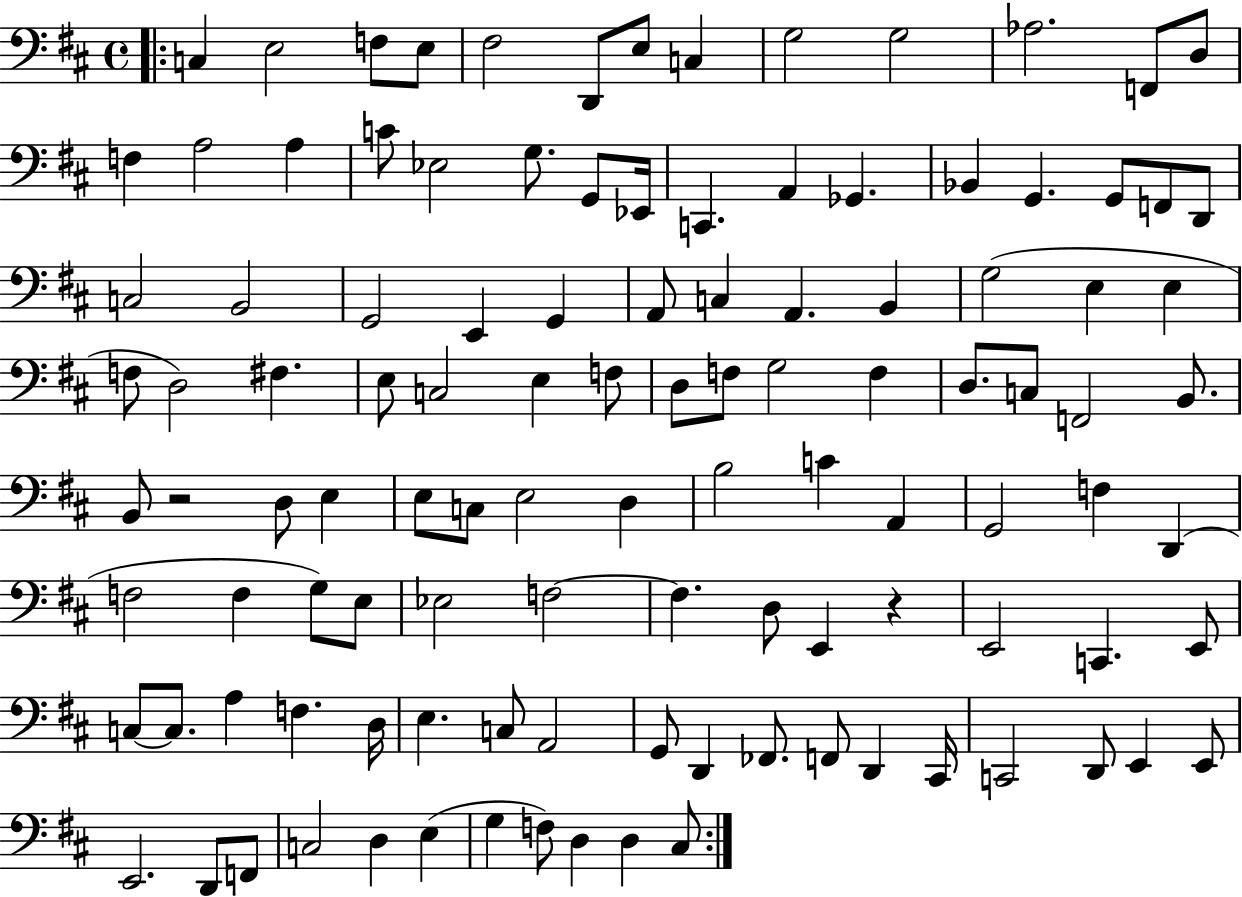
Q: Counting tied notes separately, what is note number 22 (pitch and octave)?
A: C2